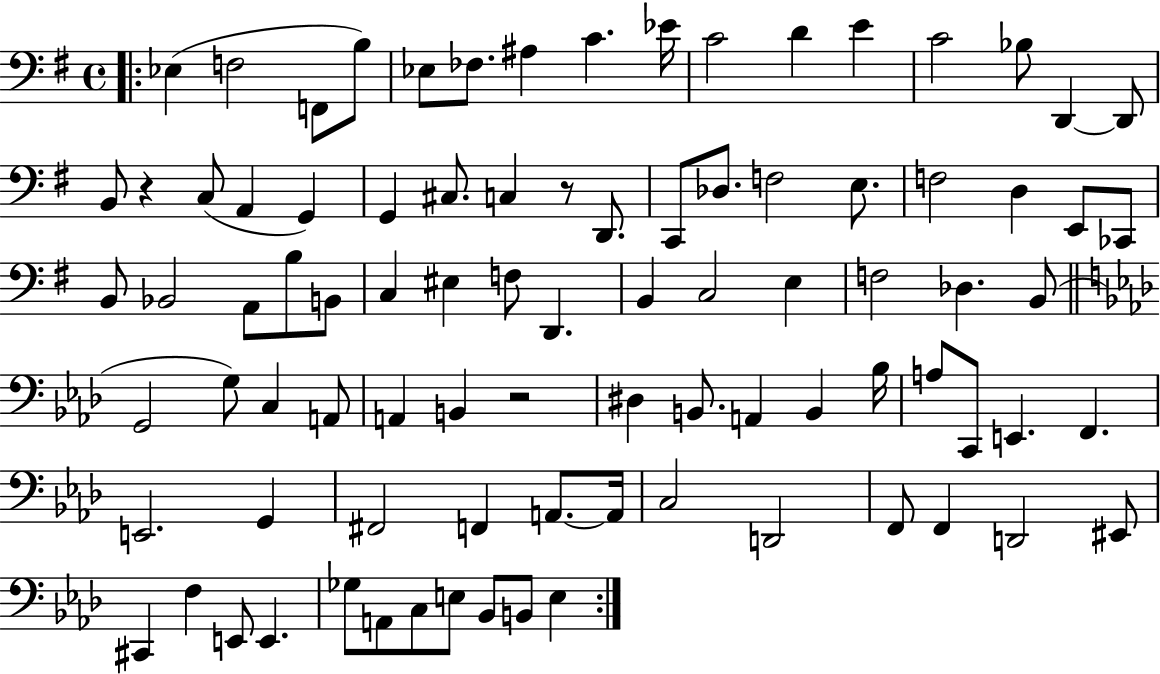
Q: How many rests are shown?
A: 3